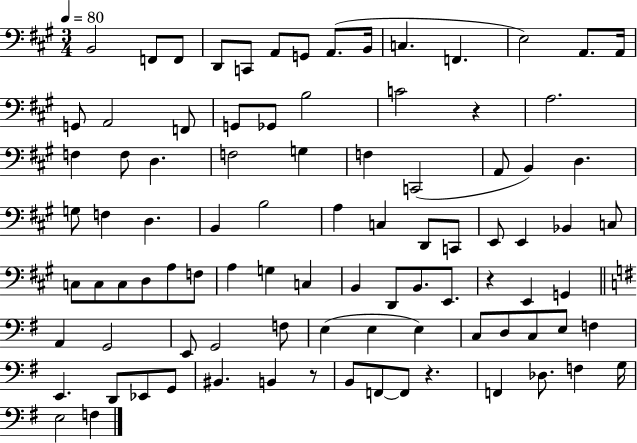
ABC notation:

X:1
T:
M:3/4
L:1/8
Q:1/4=80
K:A clef=bass
B,,4 =F,, =F,, | D,, =C,, A,, =G,, (A,,3/2 B,,/2 | =C,3 =F,,3 | E,4) A,,3/2 A,,/2 |
=G,, A,,4 =F,, | =G,, _G,, B,4 | =C4 z2 | A,6 |
=F,2 =F, D,3 | =F,4 =G,2 | =F,2 (=C,,4 | A,, B,,2) D,3 |
=G, =F,2 D,3 | B,,2 B,4 | A,2 =C,2 D,, =C,, | E,, E,,2 _B,,2 =C, |
=C, =C, =C, D, A, =F, | A,2 =G,2 =C,2 | B,,2 D,, B,,3/2 E,,3/2 | z2 E,,2 =G,,2 ||
K:G clef=bass
A,,2 G,,4 | E,, G,,4 =F, | (E,2 E,2 E,2) | C, D, C, E, =F,2 |
E,,3 D,, _E,, G,, | ^B,,3 =B,,2 z | B,, =F,,- =F,, z3 | =F,,2 _D,3/2 =F,2 G,/2 |
E,4 =F,2 |]